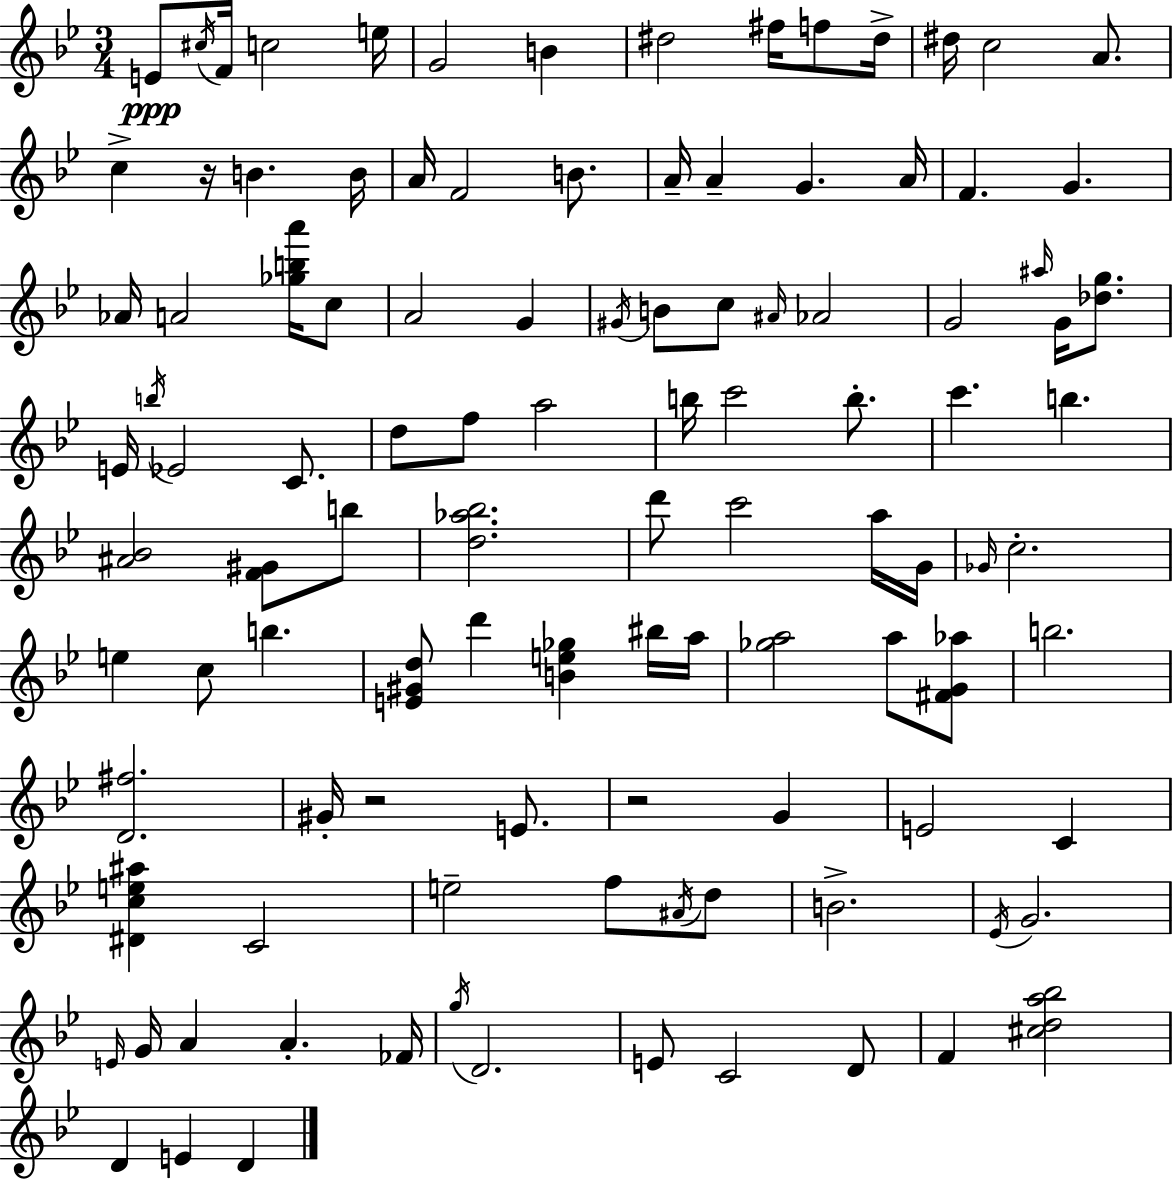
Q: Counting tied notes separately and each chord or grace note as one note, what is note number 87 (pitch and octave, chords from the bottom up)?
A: D5